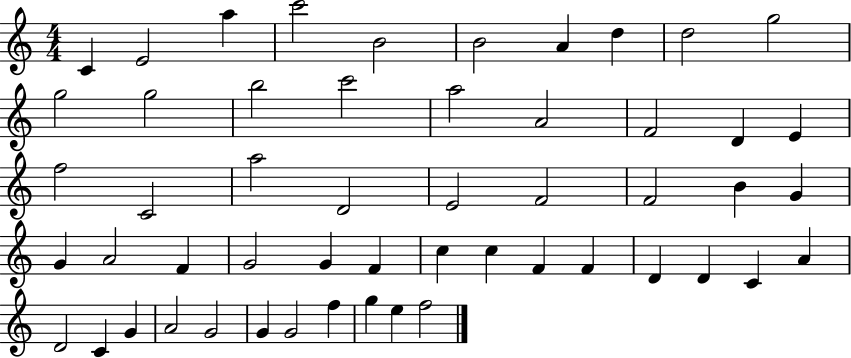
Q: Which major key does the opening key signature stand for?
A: C major